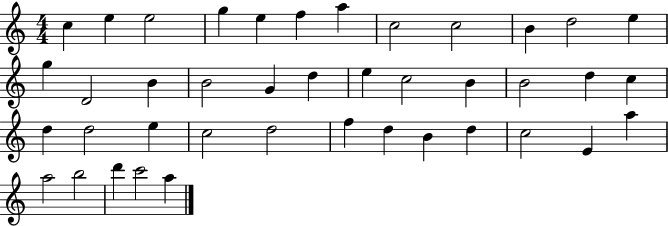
C5/q E5/q E5/h G5/q E5/q F5/q A5/q C5/h C5/h B4/q D5/h E5/q G5/q D4/h B4/q B4/h G4/q D5/q E5/q C5/h B4/q B4/h D5/q C5/q D5/q D5/h E5/q C5/h D5/h F5/q D5/q B4/q D5/q C5/h E4/q A5/q A5/h B5/h D6/q C6/h A5/q